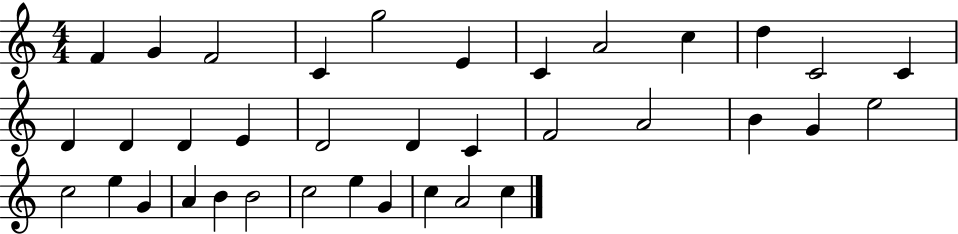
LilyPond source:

{
  \clef treble
  \numericTimeSignature
  \time 4/4
  \key c \major
  f'4 g'4 f'2 | c'4 g''2 e'4 | c'4 a'2 c''4 | d''4 c'2 c'4 | \break d'4 d'4 d'4 e'4 | d'2 d'4 c'4 | f'2 a'2 | b'4 g'4 e''2 | \break c''2 e''4 g'4 | a'4 b'4 b'2 | c''2 e''4 g'4 | c''4 a'2 c''4 | \break \bar "|."
}